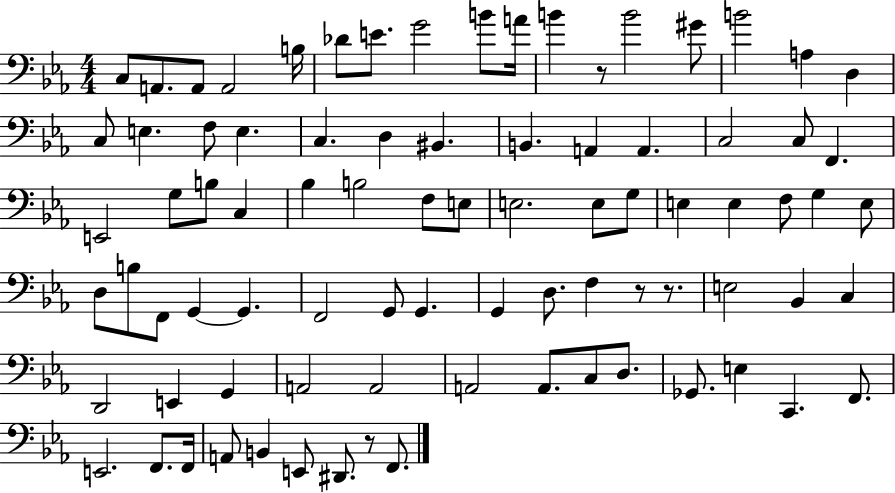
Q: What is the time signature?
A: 4/4